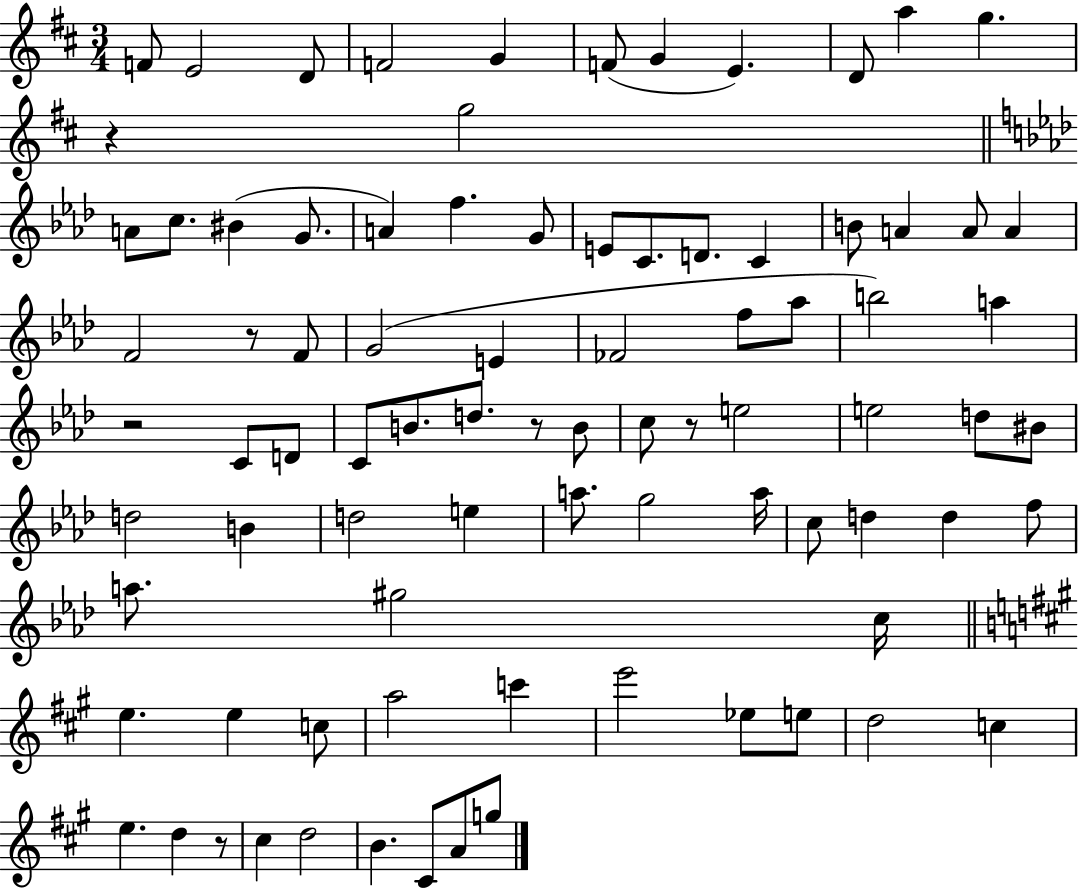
{
  \clef treble
  \numericTimeSignature
  \time 3/4
  \key d \major
  f'8 e'2 d'8 | f'2 g'4 | f'8( g'4 e'4.) | d'8 a''4 g''4. | \break r4 g''2 | \bar "||" \break \key aes \major a'8 c''8. bis'4( g'8. | a'4) f''4. g'8 | e'8 c'8. d'8. c'4 | b'8 a'4 a'8 a'4 | \break f'2 r8 f'8 | g'2( e'4 | fes'2 f''8 aes''8 | b''2) a''4 | \break r2 c'8 d'8 | c'8 b'8. d''8. r8 b'8 | c''8 r8 e''2 | e''2 d''8 bis'8 | \break d''2 b'4 | d''2 e''4 | a''8. g''2 a''16 | c''8 d''4 d''4 f''8 | \break a''8. gis''2 c''16 | \bar "||" \break \key a \major e''4. e''4 c''8 | a''2 c'''4 | e'''2 ees''8 e''8 | d''2 c''4 | \break e''4. d''4 r8 | cis''4 d''2 | b'4. cis'8 a'8 g''8 | \bar "|."
}